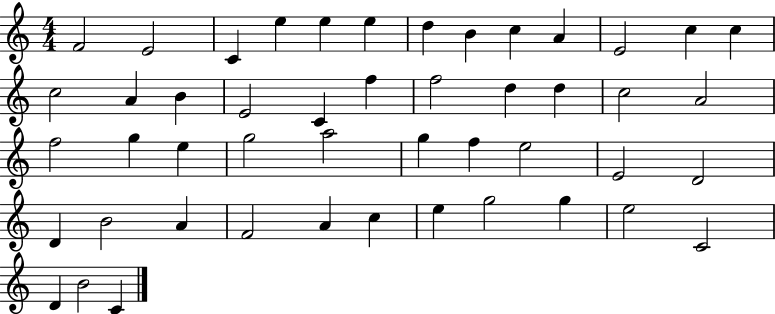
X:1
T:
M:4/4
L:1/8
K:C
F4 E4 | C2 e2 e2 e2 | d2 B2 c2 A2 | E4 c2 c2 |
c4 A2 B2 | E4 C2 f2 | f4 d2 d2 | c4 A4 |
f4 g2 e2 | g4 a4 | g2 f2 e4 | E4 D4 |
D2 B4 A2 | F4 A2 c2 | e2 g4 g2 | e4 C4 |
D2 B4 C2 |]